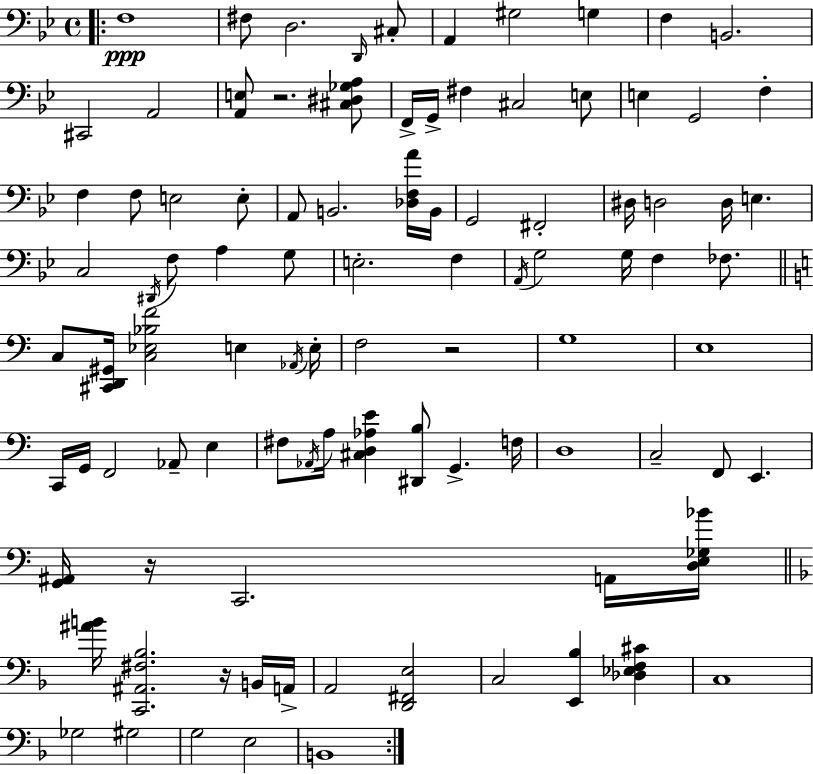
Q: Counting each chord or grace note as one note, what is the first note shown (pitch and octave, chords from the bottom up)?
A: F3